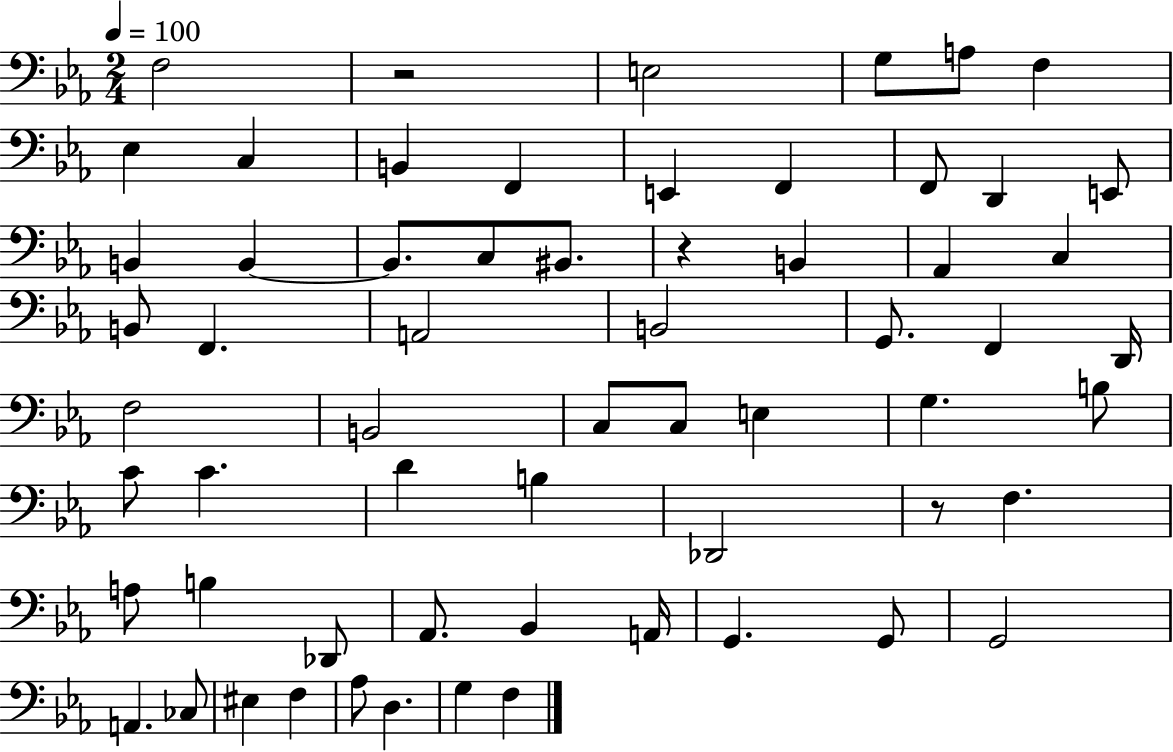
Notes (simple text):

F3/h R/h E3/h G3/e A3/e F3/q Eb3/q C3/q B2/q F2/q E2/q F2/q F2/e D2/q E2/e B2/q B2/q B2/e. C3/e B#2/e. R/q B2/q Ab2/q C3/q B2/e F2/q. A2/h B2/h G2/e. F2/q D2/s F3/h B2/h C3/e C3/e E3/q G3/q. B3/e C4/e C4/q. D4/q B3/q Db2/h R/e F3/q. A3/e B3/q Db2/e Ab2/e. Bb2/q A2/s G2/q. G2/e G2/h A2/q. Cb3/e E#3/q F3/q Ab3/e D3/q. G3/q F3/q